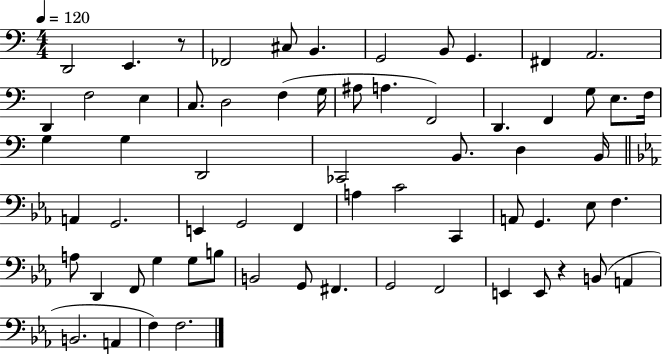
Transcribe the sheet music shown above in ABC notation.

X:1
T:
M:4/4
L:1/8
Q:1/4=120
K:C clef=bass
D,,4 E,,3 z | _F,,4 ^C, B,,3 | G,,4 B,, G,,3 | ^F,,2 A,,6 |
D,,2 F,4 E,2 | C,3/2 D,4 (F,2 G,/2 | ^A, =A,3 F,,4) | D,,3 F,,2 G, E,3/2 F,/2 |
G,2 G,2 D,,4 | _C,,4 B,,3/2 D,2 B,,/2 ||
K:Cm clef=bass
=A,,2 G,,6 | =E,,2 G,,4 F,,2 | =A,2 C4 C,,2 | =A,, G,,3 E, F,3 |
=A, D,,2 F,, G,2 G, =B, | =B,,4 G,, ^F,,3 | G,,4 F,,4 | =E,,2 =E,, z2 (=B,, =A,,2 |
=B,,6 =A,,2 | F,2) F,6 |]